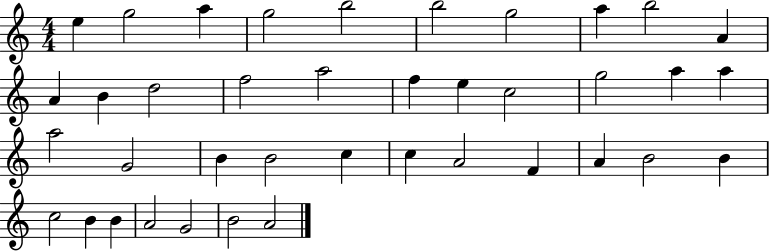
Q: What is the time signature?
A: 4/4